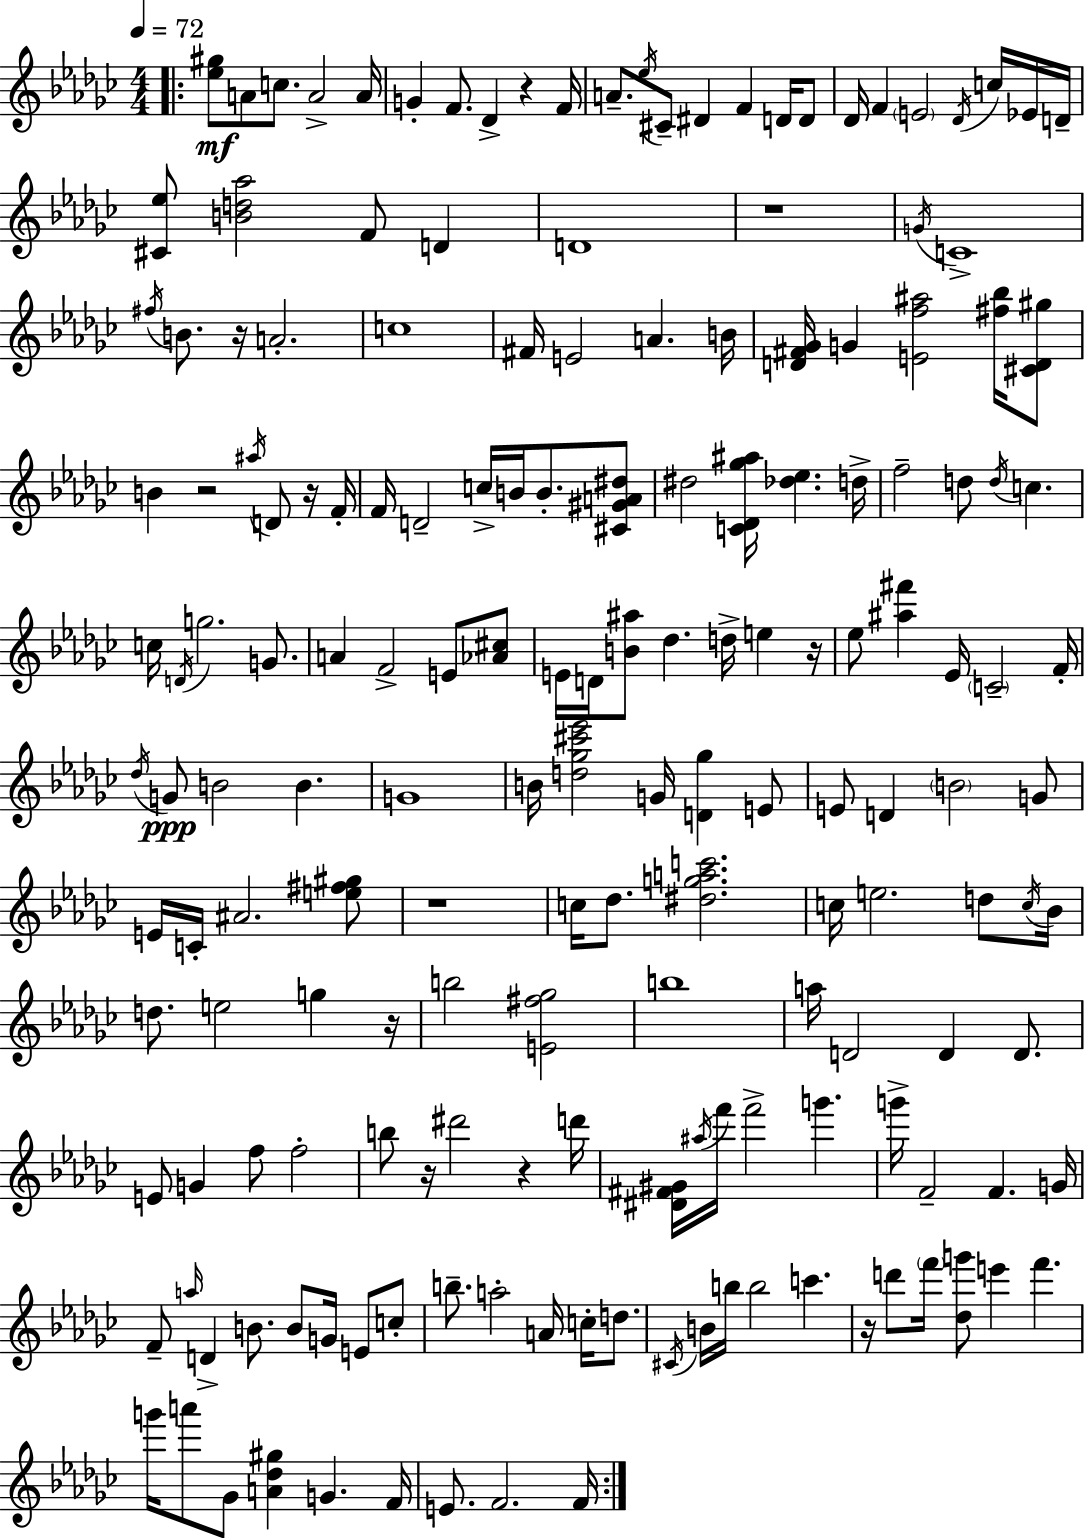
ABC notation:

X:1
T:
M:4/4
L:1/8
Q:1/4=72
K:Ebm
|: !mf![e^g] =A =c3/2 !accent!=A4 =A/2 | .=G2 F3/2 !accent!D2 z2 F/2 | !tenuto!=A3/2 {/e/2} !tenuto!^C ^D2 F2 =D/2 =D | D/2 F2 =E4 {/D/2} =c/2 _E/2 !tenuto!=D/2 |
[^Ce] [=B=da]4 F =D2 | =D8 | z8 | {/=G/2} !accent!=C8 |
{/^f/2} =B3/2 z/2 .=A6 | =c8 | ^F/2 =E4 =A3 =B/2 | [=D^FG]/2 =G2 [=E=f^a]4 [^fb]/2 [^C=D^g] |
=B2 z4 {/^a/2} =D z/2 .F/2 | F/2 !tenuto!=D4 !accent!=c/2 =B/2 .=B3/2 [^C^G=A^d] | ^d4 [=C_Dg^a]/2 [_de]3 !accent!=d/2 | !tenuto!f4 =d {/=d/2} =c3 |
=c/2 {/=D/2} =g6 =G3/2 | =A2 !accent!F4 =E [_A^c] | =E/2 =D/2 [=B^a] _d3 !accent!=d/2 =e2 z/2 | e [^a^f']2 E/2 !tenuto!=C4 .=F/2 |
{/d/2} !ppp!=G =B4 =B3 | =G8 | =B/2 [=dg^c'e']4 =G/2 [=D_g]2 =E | =E =D2 =B4 =G |
=E/2 .=C/2 ^A6 [=e^f^g] | z8 | =c/2 d3/2 [^d=g=a=c']6 | =c/2 =e6 =d {/=c/2} B/2 |
=d3/2 =e4 =g2 z/2 | =b4 [=E^fg]4 | =b8 | =a/2 =D4 =D2 =D3/2 |
=E =G2 f .f4 | =b z/2 ^d'4 z2 =d'/2 | [^D^F^G]/2 {/^a/2} =f'/2 !accent!=f'4 =g'3 | !accent!=g'/2 !tenuto!F4 F3 =G/2 |
!tenuto!F {=a/2} !accent!=D2 =B3/2 =B =G/2 =E .=c | !tenuto!=b3/2 .=a4 =A/2 .=c/2 =d3/2 | {/^C/2} =B/2 =b/2 =b4 =c'3 | z/2 =d' f'/2 [_d=g'] =e'2 f'3 |
=g'/2 =a' _G [=Ad^g]2 =G3 F/2 | =E3/2 F6 F/2 :|